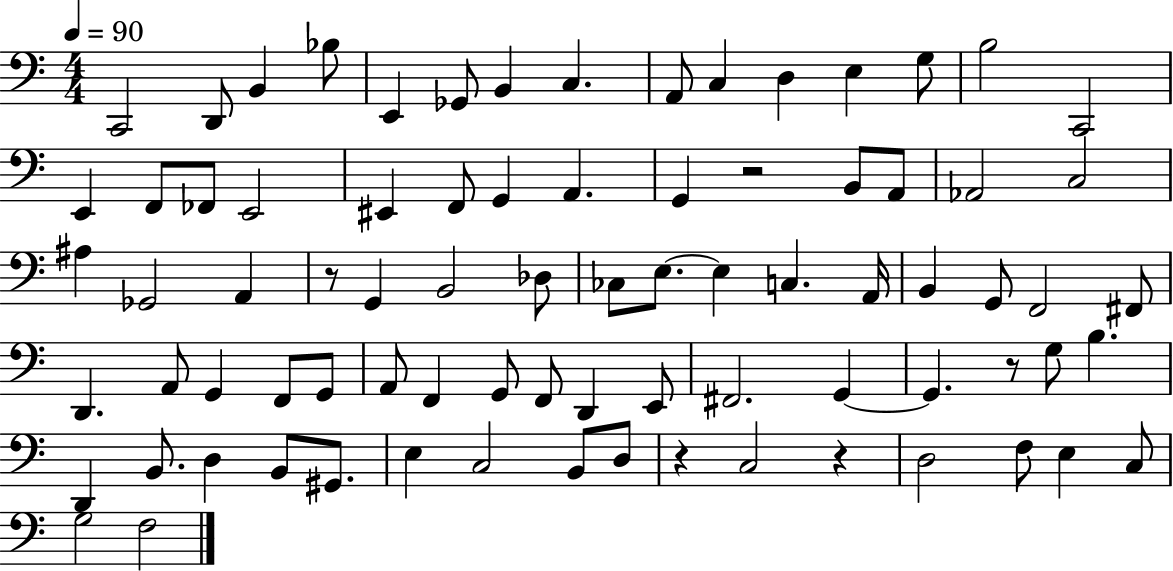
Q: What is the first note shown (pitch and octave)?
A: C2